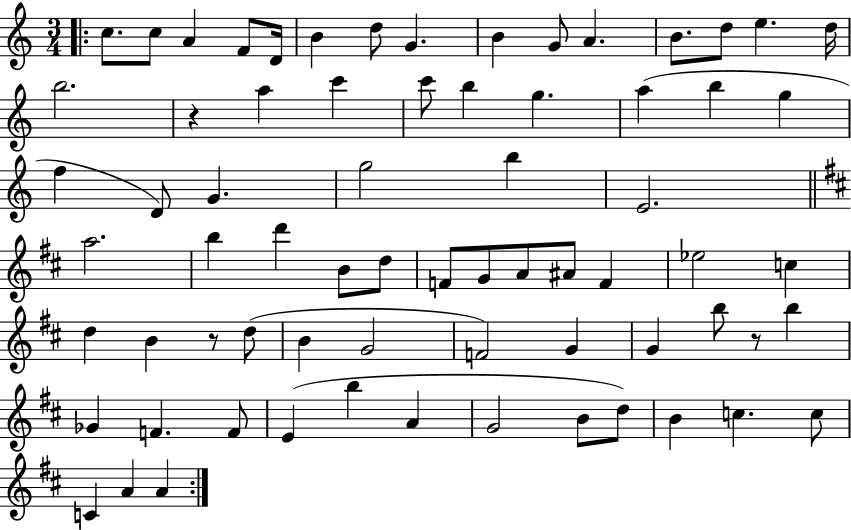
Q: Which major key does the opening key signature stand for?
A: C major